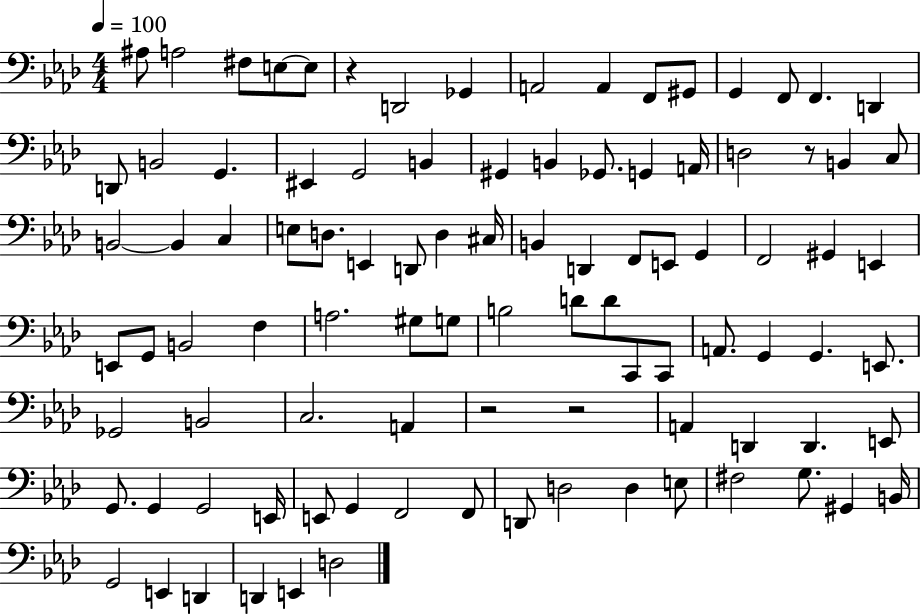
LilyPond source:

{
  \clef bass
  \numericTimeSignature
  \time 4/4
  \key aes \major
  \tempo 4 = 100
  ais8 a2 fis8 e8~ e8 | r4 d,2 ges,4 | a,2 a,4 f,8 gis,8 | g,4 f,8 f,4. d,4 | \break d,8 b,2 g,4. | eis,4 g,2 b,4 | gis,4 b,4 ges,8. g,4 a,16 | d2 r8 b,4 c8 | \break b,2~ b,4 c4 | e8 d8. e,4 d,8 d4 cis16 | b,4 d,4 f,8 e,8 g,4 | f,2 gis,4 e,4 | \break e,8 g,8 b,2 f4 | a2. gis8 g8 | b2 d'8 d'8 c,8 c,8 | a,8. g,4 g,4. e,8. | \break ges,2 b,2 | c2. a,4 | r2 r2 | a,4 d,4 d,4. e,8 | \break g,8. g,4 g,2 e,16 | e,8 g,4 f,2 f,8 | d,8 d2 d4 e8 | fis2 g8. gis,4 b,16 | \break g,2 e,4 d,4 | d,4 e,4 d2 | \bar "|."
}